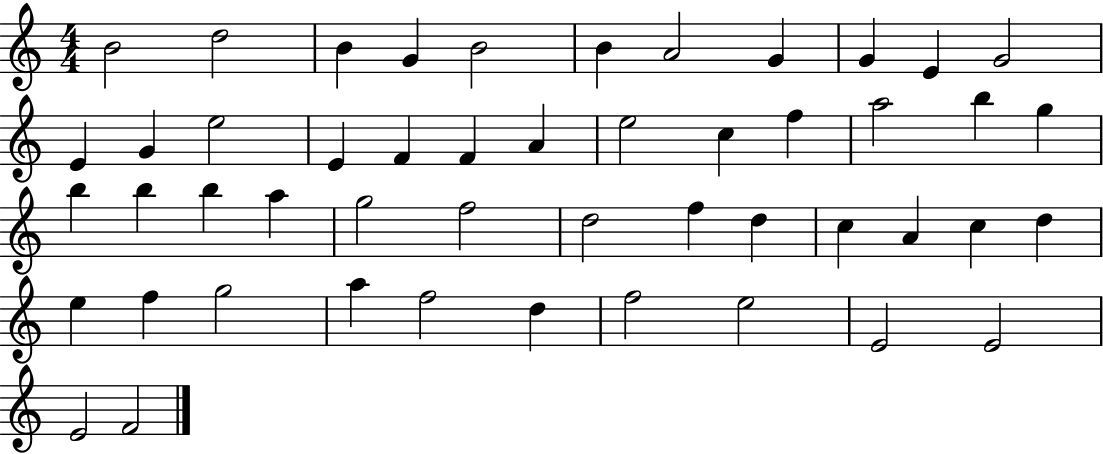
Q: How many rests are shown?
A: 0